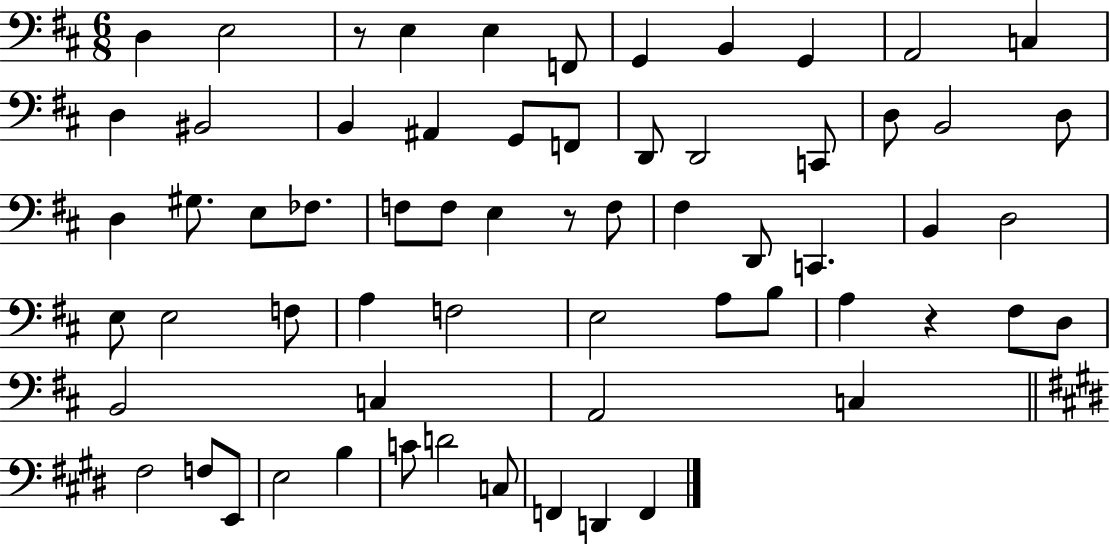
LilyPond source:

{
  \clef bass
  \numericTimeSignature
  \time 6/8
  \key d \major
  d4 e2 | r8 e4 e4 f,8 | g,4 b,4 g,4 | a,2 c4 | \break d4 bis,2 | b,4 ais,4 g,8 f,8 | d,8 d,2 c,8 | d8 b,2 d8 | \break d4 gis8. e8 fes8. | f8 f8 e4 r8 f8 | fis4 d,8 c,4. | b,4 d2 | \break e8 e2 f8 | a4 f2 | e2 a8 b8 | a4 r4 fis8 d8 | \break b,2 c4 | a,2 c4 | \bar "||" \break \key e \major fis2 f8 e,8 | e2 b4 | c'8 d'2 c8 | f,4 d,4 f,4 | \break \bar "|."
}